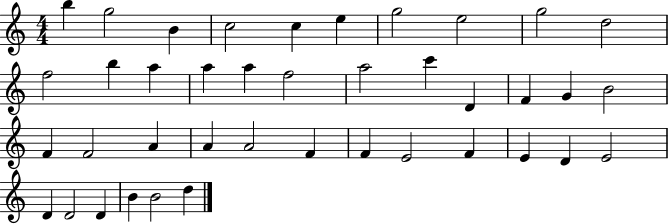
B5/q G5/h B4/q C5/h C5/q E5/q G5/h E5/h G5/h D5/h F5/h B5/q A5/q A5/q A5/q F5/h A5/h C6/q D4/q F4/q G4/q B4/h F4/q F4/h A4/q A4/q A4/h F4/q F4/q E4/h F4/q E4/q D4/q E4/h D4/q D4/h D4/q B4/q B4/h D5/q